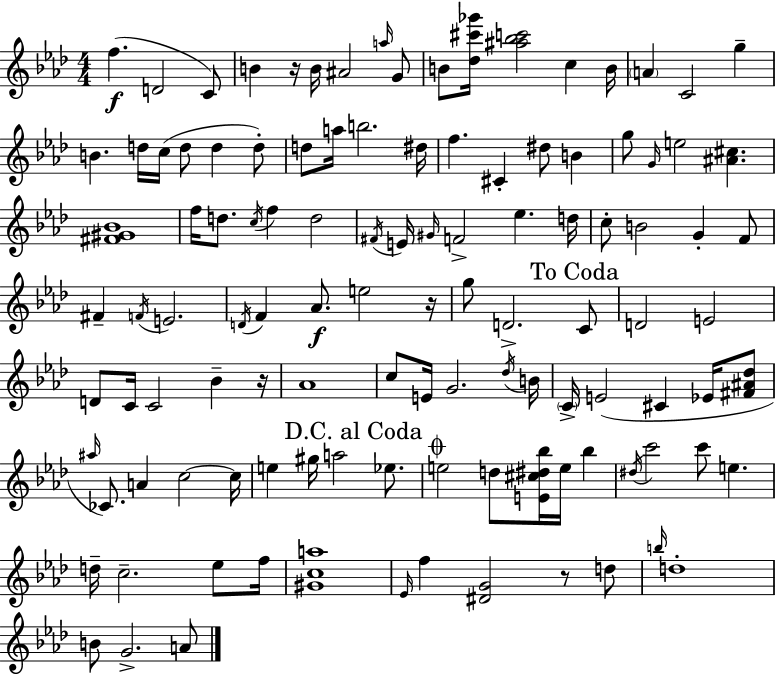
F5/q. D4/h C4/e B4/q R/s B4/s A#4/h {A5/s} G4/e B4/e [Db5,C#6,Gb6]/s [A#5,Bb5,C6]/h C5/q B4/s A4/q C4/h G5/q B4/q. D5/s C5/s D5/e D5/q D5/e D5/e A5/s B5/h. D#5/s F5/q. C#4/q D#5/e B4/q G5/e {G4/s} E5/h [A#4,C#5]/q. [F#4,G#4,Bb4]/w F5/s D5/e. {C5/s} F5/q D5/h {F#4/s} E4/s {G#4/s} F4/h Eb5/q. D5/s C5/e B4/h G4/q F4/e F#4/q {F4/s} E4/h. {D4/s} F4/q Ab4/e. E5/h R/s G5/e D4/h. C4/e D4/h E4/h D4/e C4/s C4/h Bb4/q R/s Ab4/w C5/e E4/s G4/h. {Db5/s} B4/s C4/s E4/h C#4/q Eb4/s [F#4,A#4,Db5]/e {A#5/s} Cb4/e. A4/q C5/h C5/s E5/q G#5/s A5/h Eb5/e. E5/h D5/e [E4,C#5,D#5,Bb5]/s E5/s Bb5/q {D#5/s} C6/h C6/e E5/q. D5/s C5/h. Eb5/e F5/s [G#4,C5,A5]/w {Eb4/s} F5/q [D#4,G4]/h R/e D5/e {B5/s} D5/w B4/e G4/h. A4/e